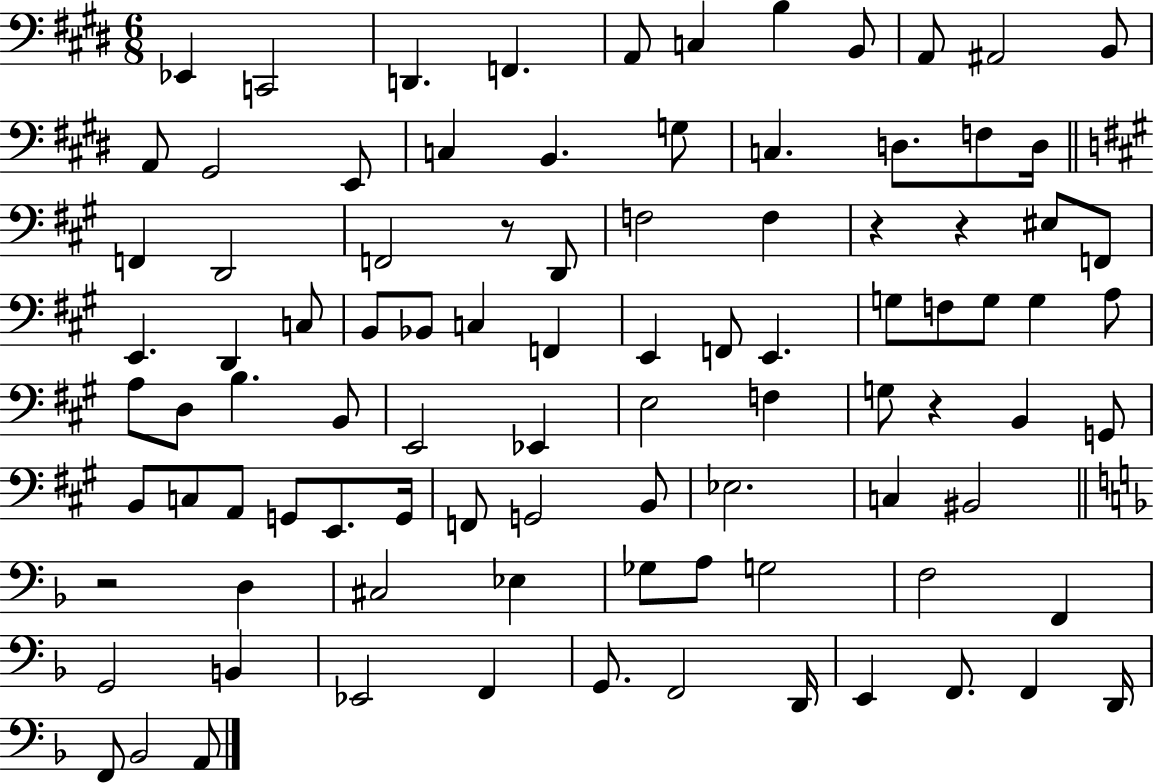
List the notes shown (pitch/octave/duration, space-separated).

Eb2/q C2/h D2/q. F2/q. A2/e C3/q B3/q B2/e A2/e A#2/h B2/e A2/e G#2/h E2/e C3/q B2/q. G3/e C3/q. D3/e. F3/e D3/s F2/q D2/h F2/h R/e D2/e F3/h F3/q R/q R/q E#3/e F2/e E2/q. D2/q C3/e B2/e Bb2/e C3/q F2/q E2/q F2/e E2/q. G3/e F3/e G3/e G3/q A3/e A3/e D3/e B3/q. B2/e E2/h Eb2/q E3/h F3/q G3/e R/q B2/q G2/e B2/e C3/e A2/e G2/e E2/e. G2/s F2/e G2/h B2/e Eb3/h. C3/q B#2/h R/h D3/q C#3/h Eb3/q Gb3/e A3/e G3/h F3/h F2/q G2/h B2/q Eb2/h F2/q G2/e. F2/h D2/s E2/q F2/e. F2/q D2/s F2/e Bb2/h A2/e